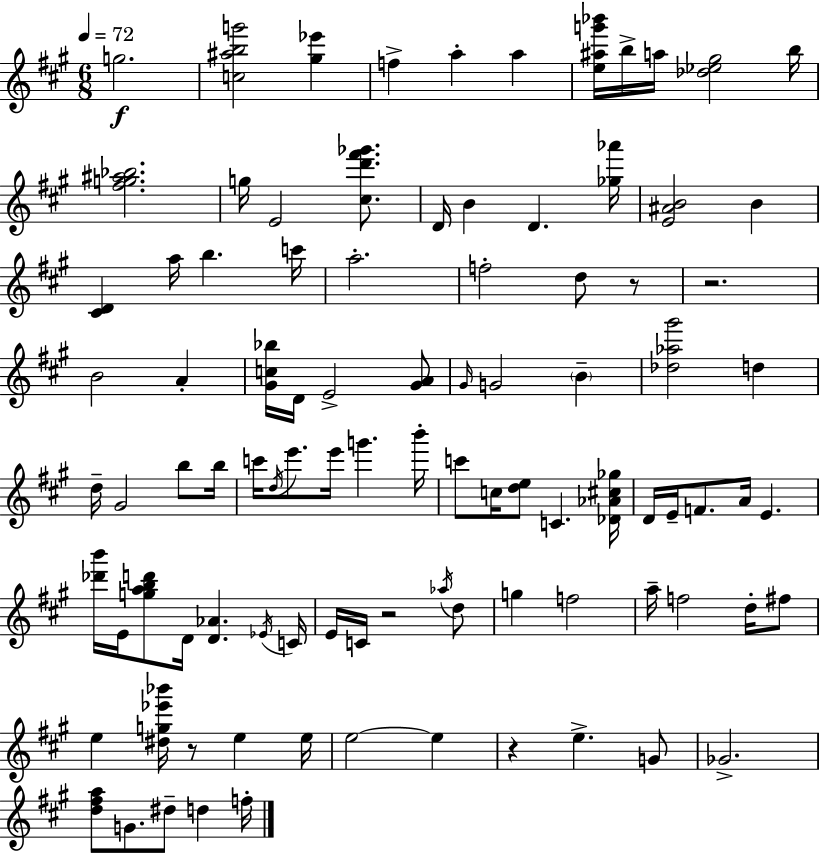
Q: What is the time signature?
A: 6/8